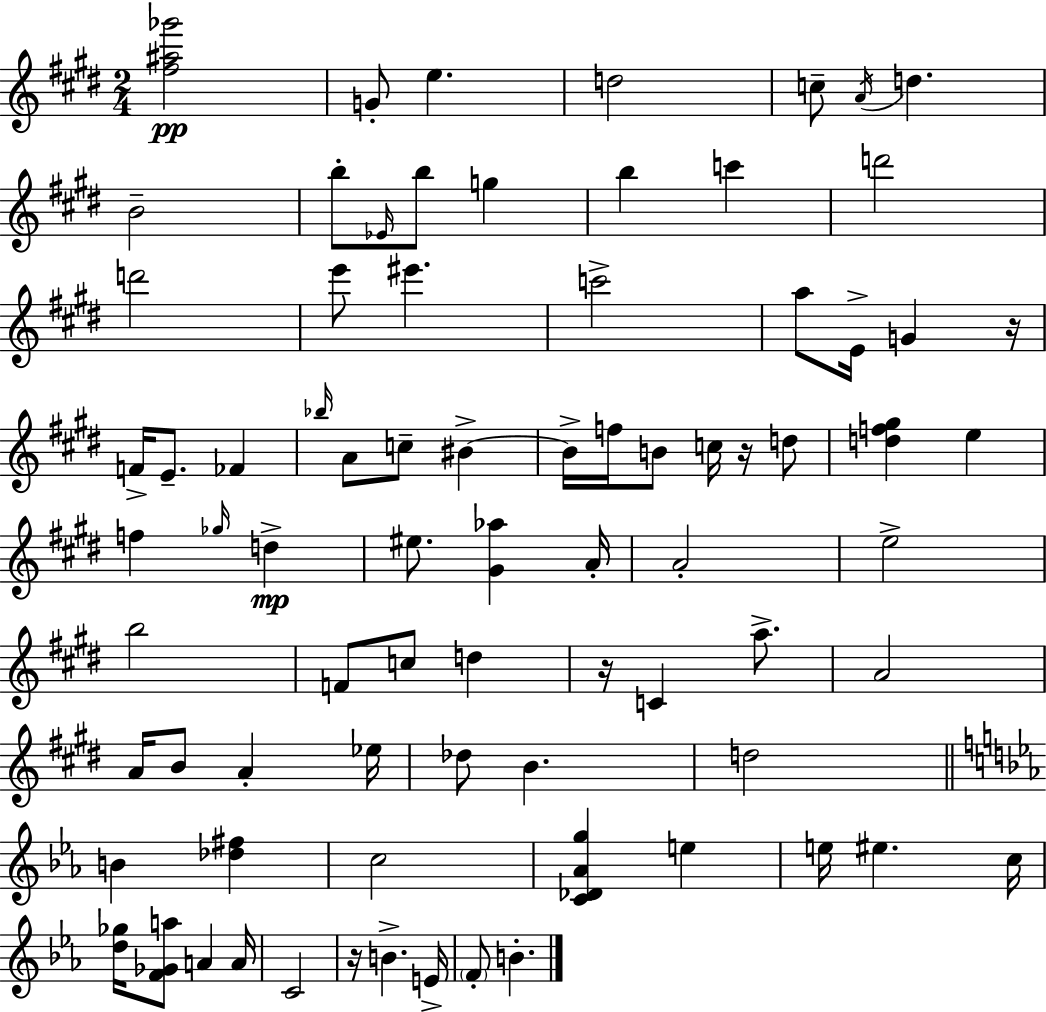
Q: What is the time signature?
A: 2/4